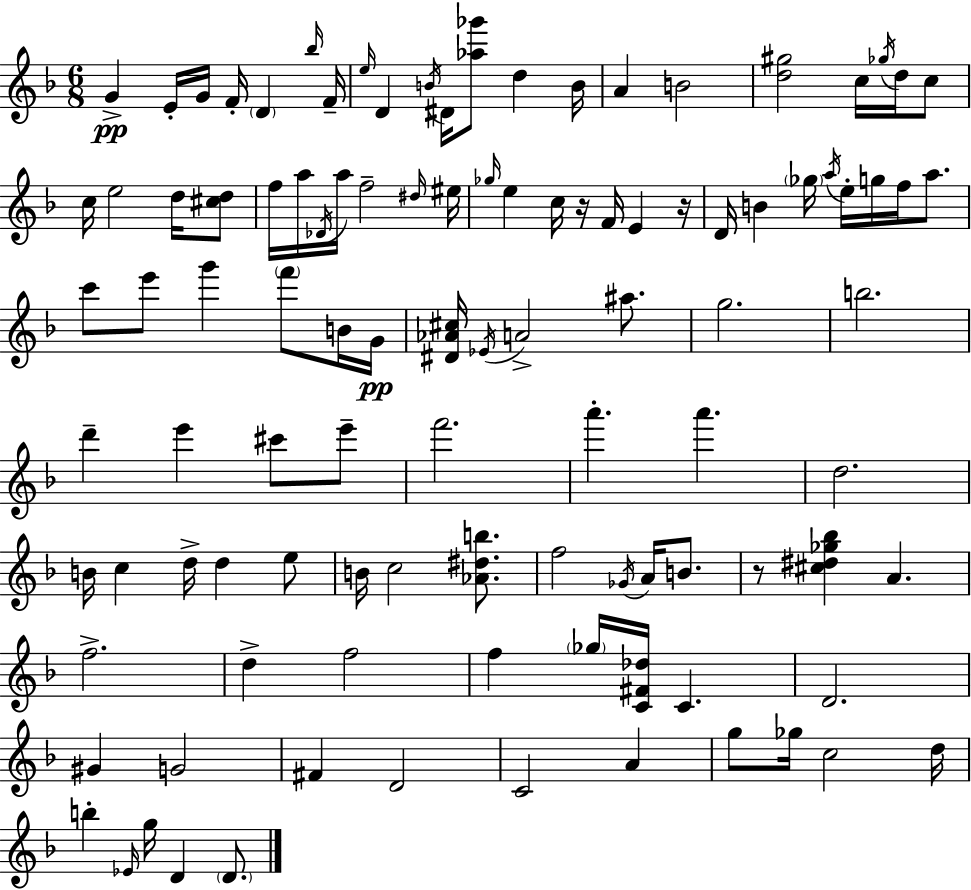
G4/q E4/s G4/s F4/s D4/q {Bb5/s} F4/s {E5/s} D4/q {B4/s} D#4/s [Ab5,Gb6]/e D5/q B4/s A4/q B4/h [D5,G#5]/h C5/s {Gb5/s} D5/s C5/e C5/s E5/h D5/s [C#5,D5]/e F5/s A5/s {Db4/s} A5/s F5/h {D#5/s} E#5/s {Gb5/s} E5/q C5/s R/s F4/s E4/q R/s D4/s B4/q Gb5/s {A5/s} E5/s G5/s F5/s A5/e. C6/e E6/e G6/q F6/e B4/s G4/s [D#4,Ab4,C#5]/s {Eb4/s} A4/h A#5/e. G5/h. B5/h. D6/q E6/q C#6/e E6/e F6/h. A6/q. A6/q. D5/h. B4/s C5/q D5/s D5/q E5/e B4/s C5/h [Ab4,D#5,B5]/e. F5/h {Gb4/s} A4/s B4/e. R/e [C#5,D#5,Gb5,Bb5]/q A4/q. F5/h. D5/q F5/h F5/q Gb5/s [C4,F#4,Db5]/s C4/q. D4/h. G#4/q G4/h F#4/q D4/h C4/h A4/q G5/e Gb5/s C5/h D5/s B5/q {Eb4/s} G5/s D4/q D4/e.